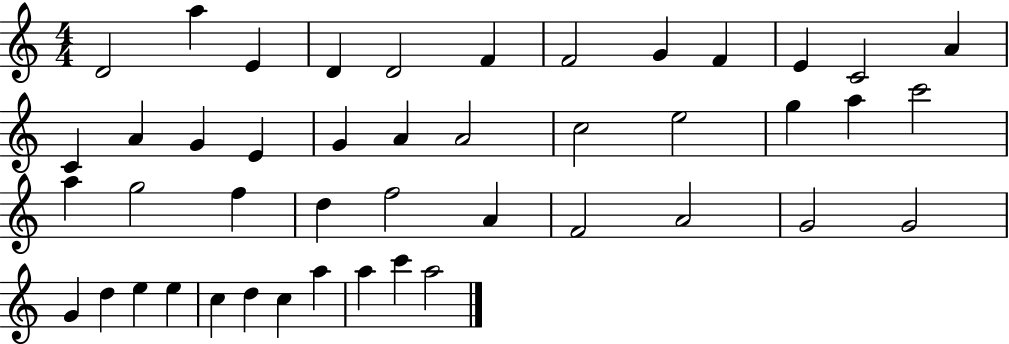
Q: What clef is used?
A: treble